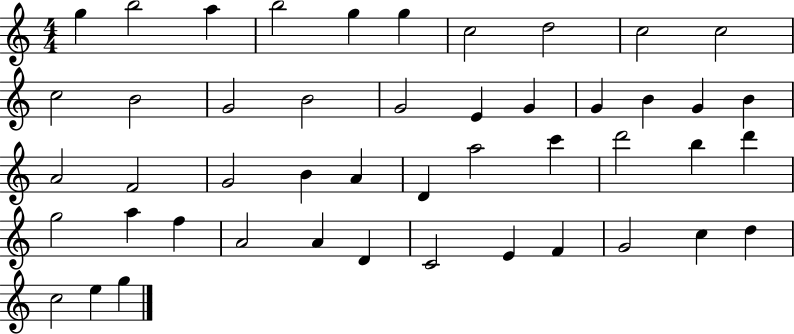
G5/q B5/h A5/q B5/h G5/q G5/q C5/h D5/h C5/h C5/h C5/h B4/h G4/h B4/h G4/h E4/q G4/q G4/q B4/q G4/q B4/q A4/h F4/h G4/h B4/q A4/q D4/q A5/h C6/q D6/h B5/q D6/q G5/h A5/q F5/q A4/h A4/q D4/q C4/h E4/q F4/q G4/h C5/q D5/q C5/h E5/q G5/q